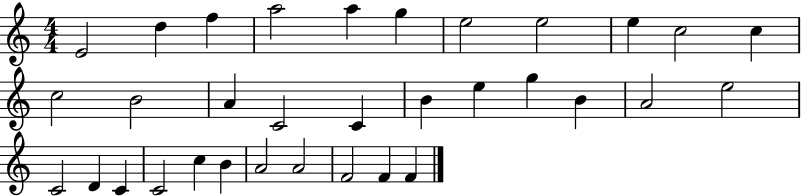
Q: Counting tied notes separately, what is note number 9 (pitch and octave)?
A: E5